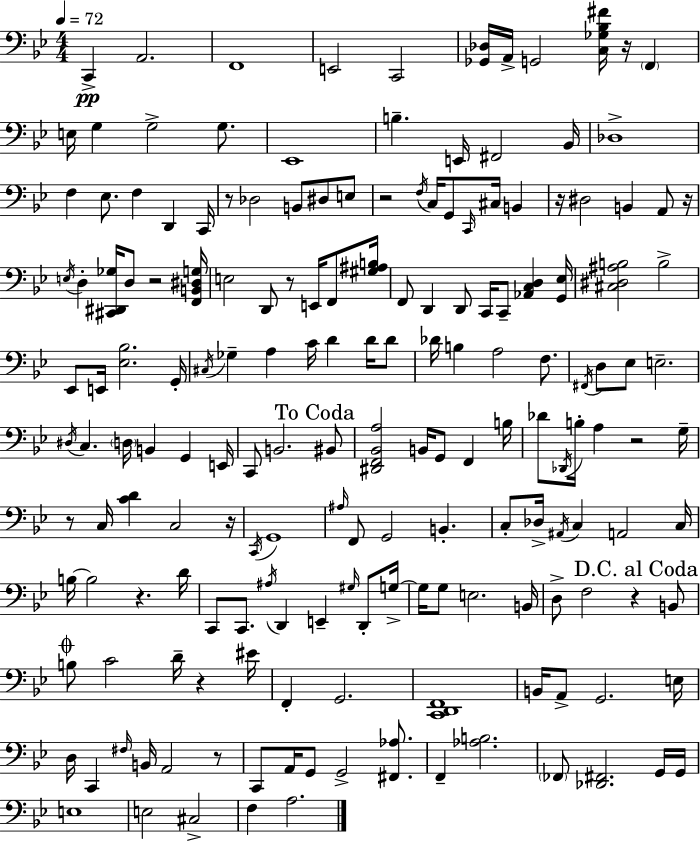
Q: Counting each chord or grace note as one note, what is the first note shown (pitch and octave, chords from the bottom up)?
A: C2